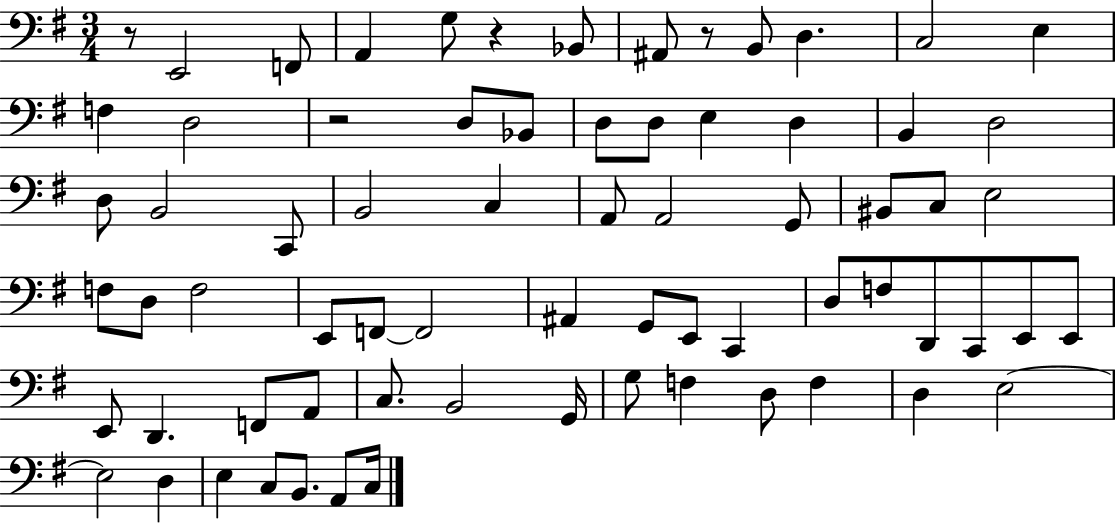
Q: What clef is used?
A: bass